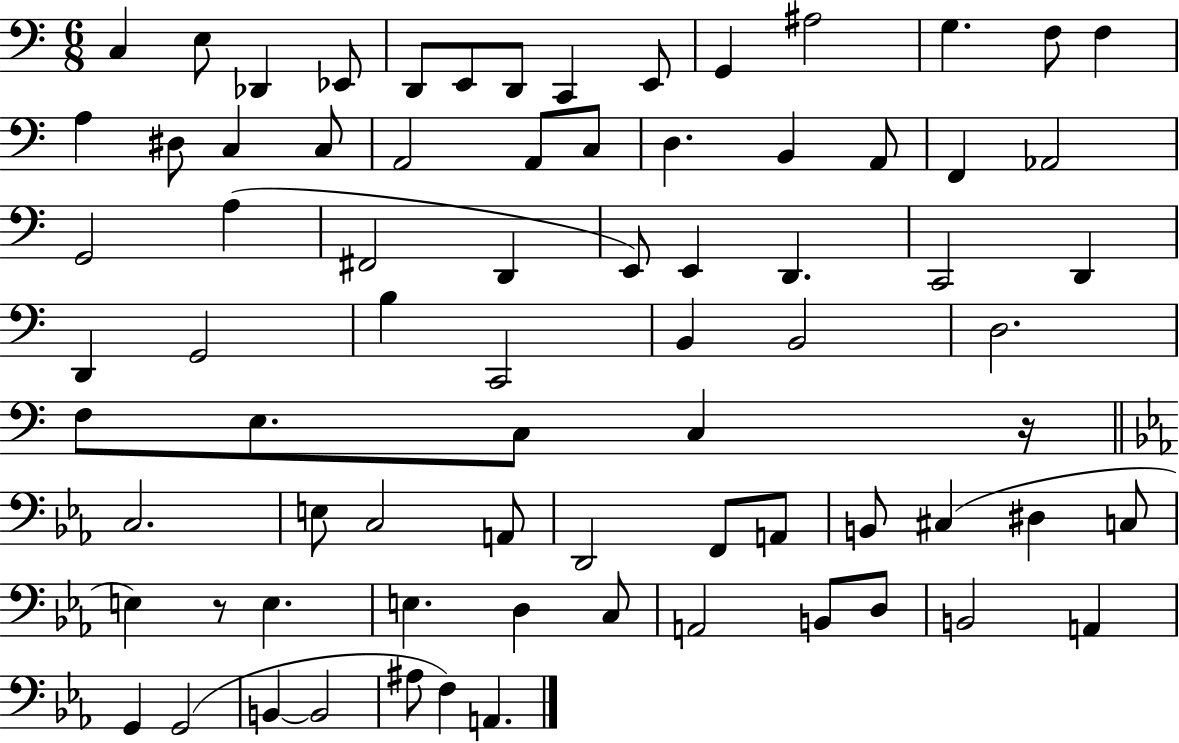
X:1
T:
M:6/8
L:1/8
K:C clef=bass
C,2 E, _D,,2 _E,, | D,, E,, D,, C,,2 E,, | G,,2 ^A,4 | G,3 F, F,2 |
A,2 ^D, C,2 C, | A,,4 A,, C, | D,3 B,,2 A,, | F,,2 _A,,4 |
G,,4 (A,2 | ^F,,4 D,,2 | E,,) E,,2 D,,3 | C,,4 D,,2 |
D,,2 G,,4 | B,2 C,,4 | B,,2 B,,4 | D,6 |
F, E,3/2 C, C,2 z/2 ||
K:Eb clef=bass
C,6 | =E, C,4 =A,, | D,,4 F,, =A,, | =B,, (^C,2 ^D,2 =C, |
=E,2) z =E,3 | =E,3 D,2 C, | =A,,4 =B,, D, | =B,,4 =A,,2 |
G,,2 (G,,4 | =B,,2- =B,,4 | ^A, F,2) =A,,3 |]